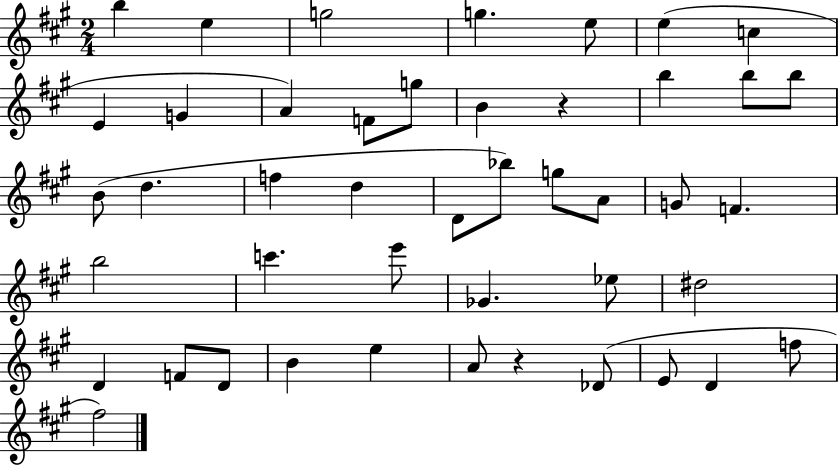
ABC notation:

X:1
T:
M:2/4
L:1/8
K:A
b2 e2 | =g4 | =g3 e | (e2 =c2 |
E2 =G2 | A2) =F =g | B2 z2 | b2 b b |
(B d3 | =f2 d2 | D _b) =g A | =G =F3 |
b4 | =c'3 e' | _G3 _e | ^d4 |
D2 =F D | B2 e2 | A z2 (_D | E D2 =f |
f4) |]